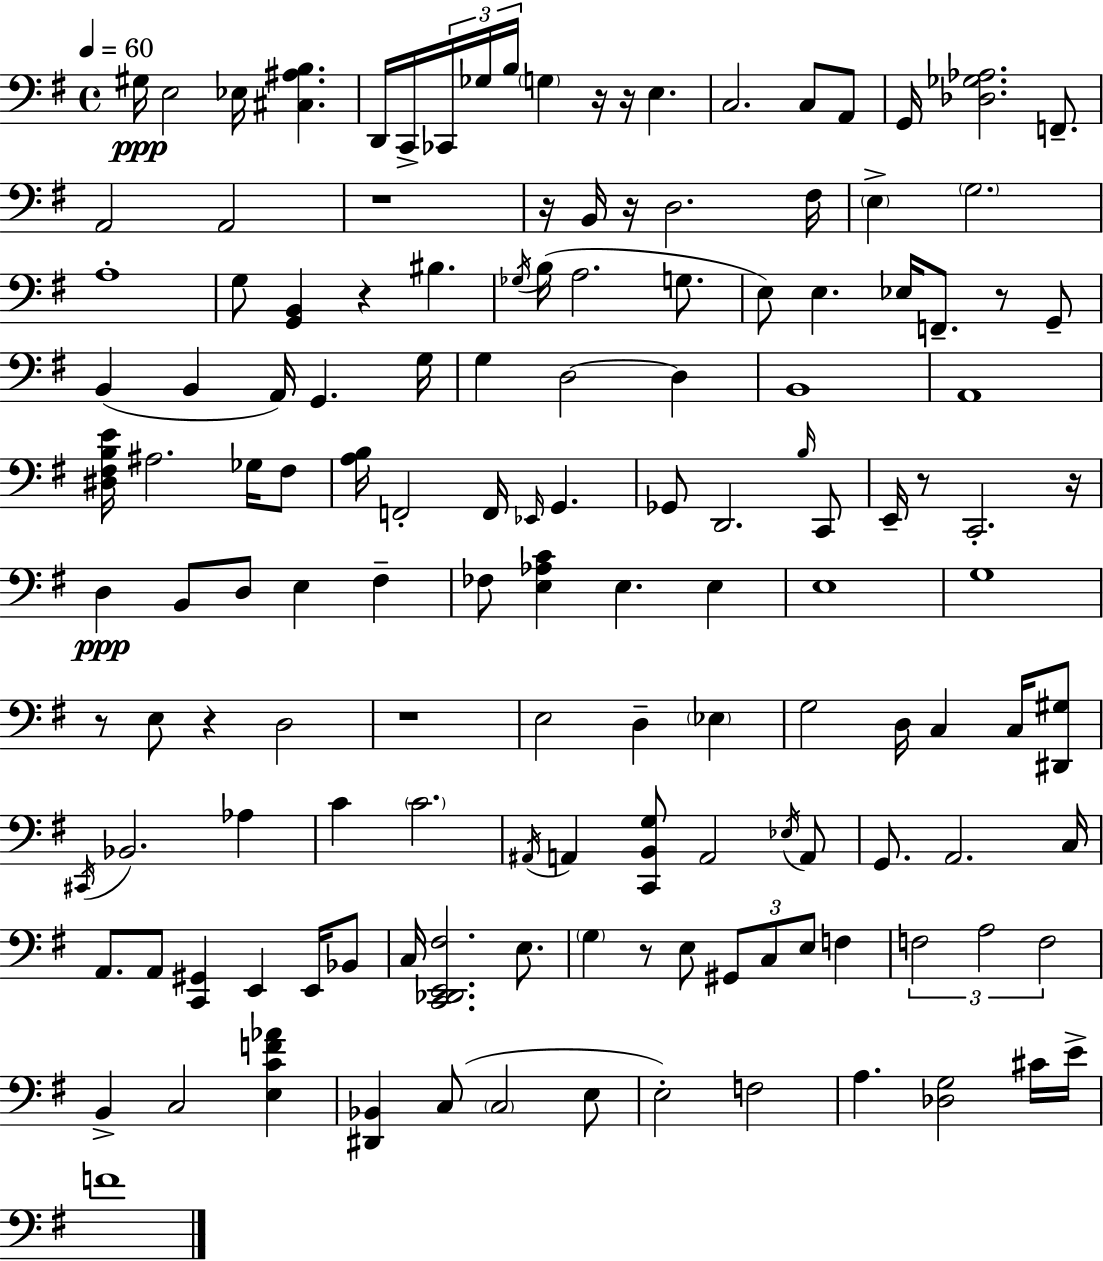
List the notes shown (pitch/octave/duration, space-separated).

G#3/s E3/h Eb3/s [C#3,A#3,B3]/q. D2/s C2/s 3(Cb2/s Gb3/s B3/s) G3/q R/s R/s E3/q. C3/h. C3/e A2/e G2/s [Db3,Gb3,Ab3]/h. F2/e. A2/h A2/h R/w R/s B2/s R/s D3/h. F#3/s E3/q G3/h. A3/w G3/e [G2,B2]/q R/q B#3/q. {Gb3/s} B3/s A3/h. G3/e. E3/e E3/q. Eb3/s F2/e. R/e G2/e B2/q B2/q A2/s G2/q. G3/s G3/q D3/h D3/q B2/w A2/w [D#3,F#3,B3,E4]/s A#3/h. Gb3/s F#3/e [A3,B3]/s F2/h F2/s {Eb2/s} G2/q. Gb2/e D2/h. {B3/s} C2/e E2/s R/e C2/h. R/s D3/q B2/e D3/e E3/q F#3/q Fb3/e [E3,Ab3,C4]/q E3/q. E3/q E3/w G3/w R/e E3/e R/q D3/h R/w E3/h D3/q Eb3/q G3/h D3/s C3/q C3/s [D#2,G#3]/e {C#2/s} Bb2/h. Ab3/q C4/q C4/h. {A#2/s} A2/q [C2,B2,G3]/e A2/h {Eb3/s} A2/e G2/e. A2/h. C3/s A2/e. A2/e [C2,G#2]/q E2/q E2/s Bb2/e C3/s [C2,Db2,E2,F#3]/h. E3/e. G3/q R/e E3/e 3(G#2/e C3/e E3/e) F3/q 3(F3/h A3/h F3/h) B2/q C3/h [E3,C4,F4,Ab4]/q [D#2,Bb2]/q C3/e C3/h E3/e E3/h F3/h A3/q. [Db3,G3]/h C#4/s E4/s F4/w